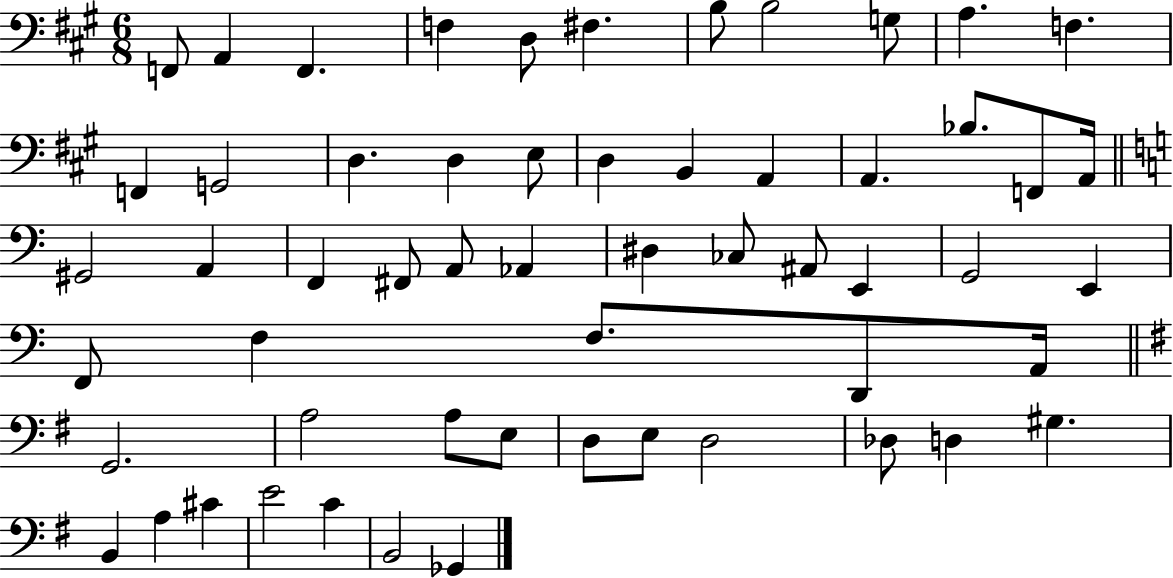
X:1
T:
M:6/8
L:1/8
K:A clef=bass
=F,, A,,2 =F,,3 | =F,2 D, ^F,3 | B, B,4 =G, | A,3 =F,3 |
=F,,2 =G,,4 | D,3 D,2 E, | D,2 B,,2 A,,2 | A,,3 _B,3/2 =F,, A,,/2 ||
K:Am clef=bass
^G,,4 A,,2 | F,,2 ^F,, A,, _A,,2 | ^D,2 _C, ^A,, E,,2 | G,,4 E,,2 |
F,, F,2 F,3/2 D,, A,,/2 ||
K:Em clef=bass
G,,6 | A,4 A, E, | D, E, D,4 | _D, =D,2 ^G,3 |
B,,2 A,2 ^C2 | E4 C2 | B,,4 _G,,2 |]